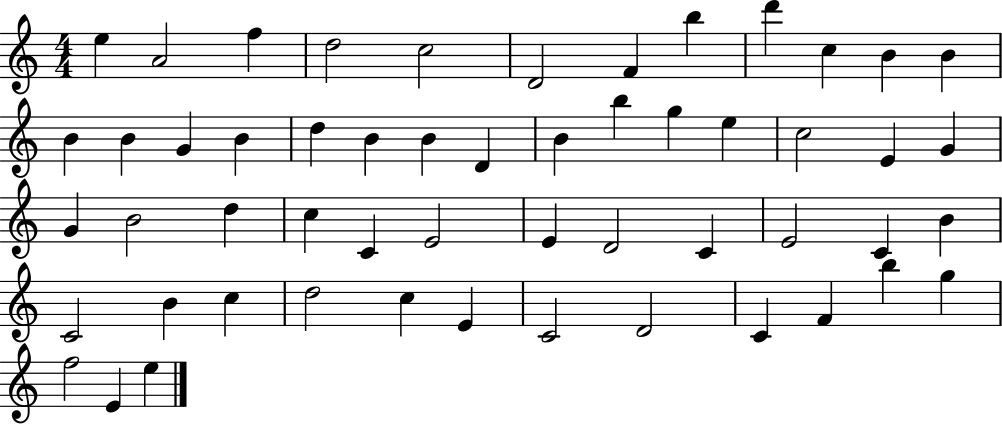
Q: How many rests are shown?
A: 0